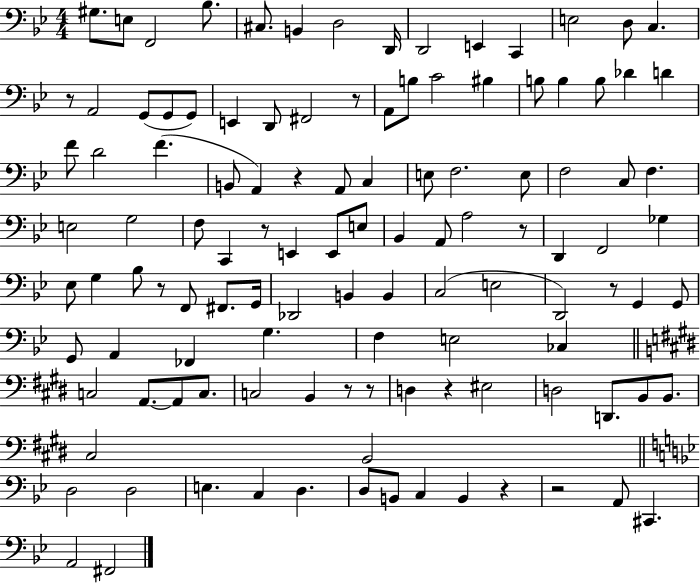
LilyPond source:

{
  \clef bass
  \numericTimeSignature
  \time 4/4
  \key bes \major
  gis8. e8 f,2 bes8. | cis8. b,4 d2 d,16 | d,2 e,4 c,4 | e2 d8 c4. | \break r8 a,2 g,8( g,8 g,8) | e,4 d,8 fis,2 r8 | a,8 b8 c'2 bis4 | b8 b4 b8 des'4 d'4 | \break f'8 d'2 f'4.( | b,8 a,4) r4 a,8 c4 | e8 f2. e8 | f2 c8 f4. | \break e2 g2 | f8 c,4 r8 e,4 e,8 e8 | bes,4 a,8 a2 r8 | d,4 f,2 ges4 | \break ees8 g4 bes8 r8 f,8 fis,8. g,16 | des,2 b,4 b,4 | c2( e2 | d,2) r8 g,4 g,8 | \break g,8 a,4 fes,4 g4. | f4 e2 ces4 | \bar "||" \break \key e \major c2 a,8.~ a,8 c8. | c2 b,4 r8 r8 | d4 r4 eis2 | d2 d,8. b,8 b,8. | \break cis2 b,2 | \bar "||" \break \key g \minor d2 d2 | e4. c4 d4. | d8 b,8 c4 b,4 r4 | r2 a,8 cis,4. | \break a,2 fis,2 | \bar "|."
}